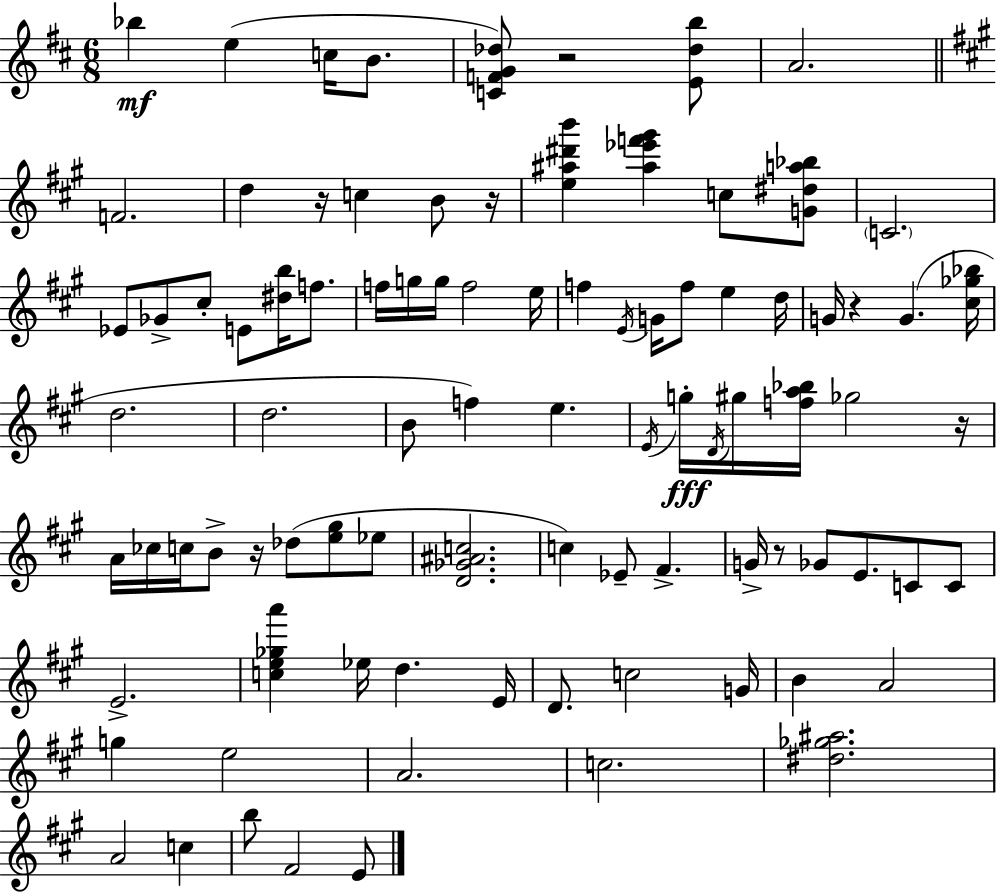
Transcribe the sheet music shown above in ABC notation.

X:1
T:
M:6/8
L:1/8
K:D
!mf!_b2 (e2 =c/2 =B3/2 | [=C=FG_d]) z4 [E_db] | A6 ||
K:A
=F6 | d2 z/2 =c2 B z/2 | [e^a^d'b']2 [^a_e'=f'g']2 =c [=G^d=a_b] | =C6 |
_E !accent!_G .c =E [^db]/2 =f3/2 | =f/2 =g/2 =g/2 =f4 e/2 | =f2 {/E/2} =G/2 =f e2 d/2 | =G/2 z2 (=G3 [c_g_b]/2 |
d6 | d6 | B =f2) e3 | {/E/2} !fff!.=g/2 {/D/2} ^g/2 [=fa_b]/2 _g4 z/2 |
A/2 _c/2 =c/2 !accent!B z/2 (_d [eg] _e | [D_G^A=c]6 | =c2) !tenuto!_E !accent!F3 | !accent!=G/2 z _G E3/2 =C =C |
!accent!E6 | [=ce_ga']2 _e/2 d3 =E/2 | D3/2 =c4 =G/2 | B2 A4 |
=g2 e4 | A6 | =c6 | [^d_g^a]6 |
A4 =c2 | b F4 E |]